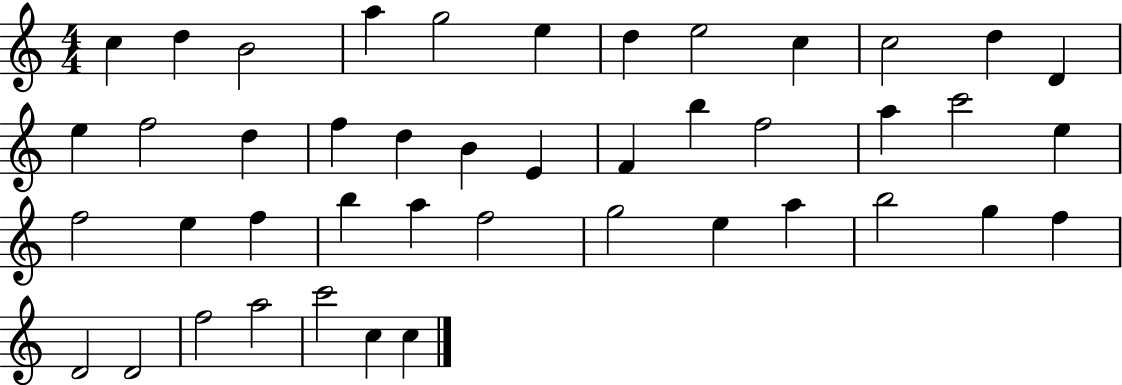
C5/q D5/q B4/h A5/q G5/h E5/q D5/q E5/h C5/q C5/h D5/q D4/q E5/q F5/h D5/q F5/q D5/q B4/q E4/q F4/q B5/q F5/h A5/q C6/h E5/q F5/h E5/q F5/q B5/q A5/q F5/h G5/h E5/q A5/q B5/h G5/q F5/q D4/h D4/h F5/h A5/h C6/h C5/q C5/q